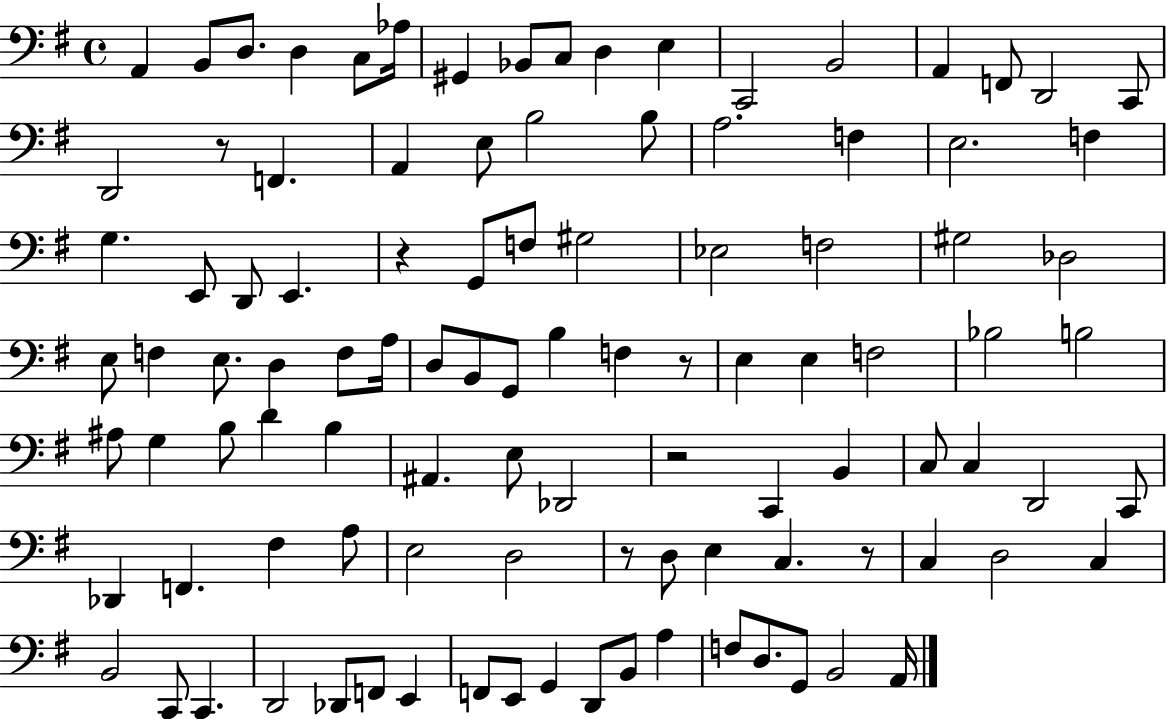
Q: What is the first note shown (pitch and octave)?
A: A2